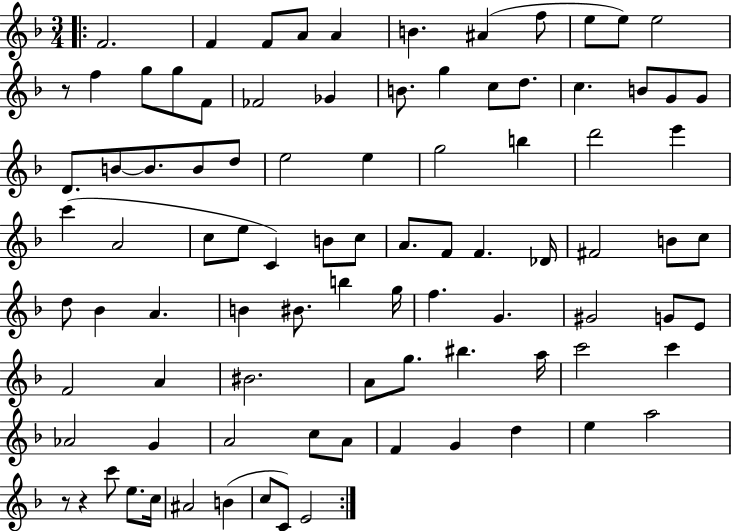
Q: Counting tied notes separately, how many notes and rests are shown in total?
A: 92